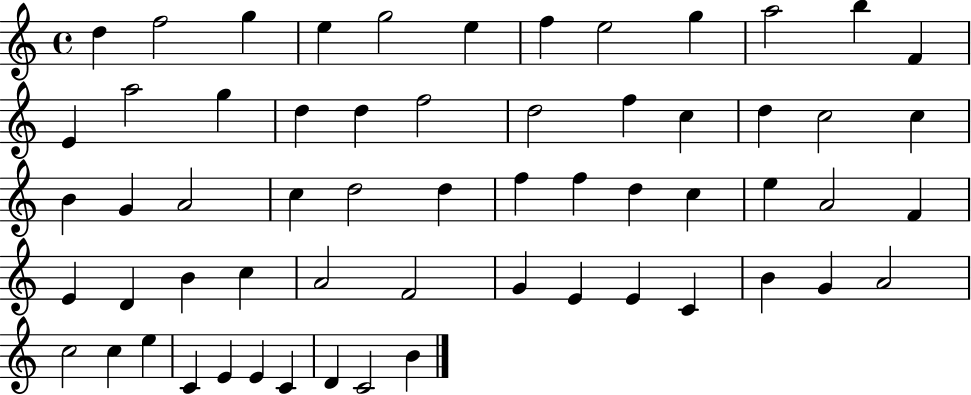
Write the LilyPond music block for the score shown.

{
  \clef treble
  \time 4/4
  \defaultTimeSignature
  \key c \major
  d''4 f''2 g''4 | e''4 g''2 e''4 | f''4 e''2 g''4 | a''2 b''4 f'4 | \break e'4 a''2 g''4 | d''4 d''4 f''2 | d''2 f''4 c''4 | d''4 c''2 c''4 | \break b'4 g'4 a'2 | c''4 d''2 d''4 | f''4 f''4 d''4 c''4 | e''4 a'2 f'4 | \break e'4 d'4 b'4 c''4 | a'2 f'2 | g'4 e'4 e'4 c'4 | b'4 g'4 a'2 | \break c''2 c''4 e''4 | c'4 e'4 e'4 c'4 | d'4 c'2 b'4 | \bar "|."
}